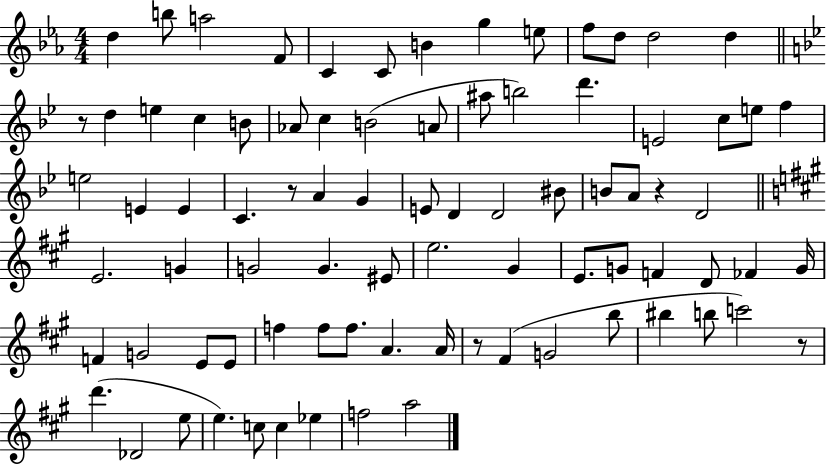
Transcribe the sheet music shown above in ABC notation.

X:1
T:
M:4/4
L:1/8
K:Eb
d2 =b =a4 F | C2 C =B2 g2 =e | f d d4 d2 ||
K:Gm
z d2 =e2 c2 =B | _A c2 (=B4 =A | ^a =b4) d'3 | =E4 c =e f2 |
=e4 =E2 =E2 | C3 z A2 G2 | =E D2 D4 ^B | =B A z2 D4 ||
K:A
E6 =G2 | =G4 =G3 ^E | e6 G2 | E3/2 =G =F2 D _F2 =G/2 |
=F2 =G4 E E | =f2 =f =f3/2 A3 A/2 | z (F2 =G4 b | ^b2 =b =c'4) z |
(d'3 _D4 e | e3) =c =c2 _e2 | =f4 a4 |]